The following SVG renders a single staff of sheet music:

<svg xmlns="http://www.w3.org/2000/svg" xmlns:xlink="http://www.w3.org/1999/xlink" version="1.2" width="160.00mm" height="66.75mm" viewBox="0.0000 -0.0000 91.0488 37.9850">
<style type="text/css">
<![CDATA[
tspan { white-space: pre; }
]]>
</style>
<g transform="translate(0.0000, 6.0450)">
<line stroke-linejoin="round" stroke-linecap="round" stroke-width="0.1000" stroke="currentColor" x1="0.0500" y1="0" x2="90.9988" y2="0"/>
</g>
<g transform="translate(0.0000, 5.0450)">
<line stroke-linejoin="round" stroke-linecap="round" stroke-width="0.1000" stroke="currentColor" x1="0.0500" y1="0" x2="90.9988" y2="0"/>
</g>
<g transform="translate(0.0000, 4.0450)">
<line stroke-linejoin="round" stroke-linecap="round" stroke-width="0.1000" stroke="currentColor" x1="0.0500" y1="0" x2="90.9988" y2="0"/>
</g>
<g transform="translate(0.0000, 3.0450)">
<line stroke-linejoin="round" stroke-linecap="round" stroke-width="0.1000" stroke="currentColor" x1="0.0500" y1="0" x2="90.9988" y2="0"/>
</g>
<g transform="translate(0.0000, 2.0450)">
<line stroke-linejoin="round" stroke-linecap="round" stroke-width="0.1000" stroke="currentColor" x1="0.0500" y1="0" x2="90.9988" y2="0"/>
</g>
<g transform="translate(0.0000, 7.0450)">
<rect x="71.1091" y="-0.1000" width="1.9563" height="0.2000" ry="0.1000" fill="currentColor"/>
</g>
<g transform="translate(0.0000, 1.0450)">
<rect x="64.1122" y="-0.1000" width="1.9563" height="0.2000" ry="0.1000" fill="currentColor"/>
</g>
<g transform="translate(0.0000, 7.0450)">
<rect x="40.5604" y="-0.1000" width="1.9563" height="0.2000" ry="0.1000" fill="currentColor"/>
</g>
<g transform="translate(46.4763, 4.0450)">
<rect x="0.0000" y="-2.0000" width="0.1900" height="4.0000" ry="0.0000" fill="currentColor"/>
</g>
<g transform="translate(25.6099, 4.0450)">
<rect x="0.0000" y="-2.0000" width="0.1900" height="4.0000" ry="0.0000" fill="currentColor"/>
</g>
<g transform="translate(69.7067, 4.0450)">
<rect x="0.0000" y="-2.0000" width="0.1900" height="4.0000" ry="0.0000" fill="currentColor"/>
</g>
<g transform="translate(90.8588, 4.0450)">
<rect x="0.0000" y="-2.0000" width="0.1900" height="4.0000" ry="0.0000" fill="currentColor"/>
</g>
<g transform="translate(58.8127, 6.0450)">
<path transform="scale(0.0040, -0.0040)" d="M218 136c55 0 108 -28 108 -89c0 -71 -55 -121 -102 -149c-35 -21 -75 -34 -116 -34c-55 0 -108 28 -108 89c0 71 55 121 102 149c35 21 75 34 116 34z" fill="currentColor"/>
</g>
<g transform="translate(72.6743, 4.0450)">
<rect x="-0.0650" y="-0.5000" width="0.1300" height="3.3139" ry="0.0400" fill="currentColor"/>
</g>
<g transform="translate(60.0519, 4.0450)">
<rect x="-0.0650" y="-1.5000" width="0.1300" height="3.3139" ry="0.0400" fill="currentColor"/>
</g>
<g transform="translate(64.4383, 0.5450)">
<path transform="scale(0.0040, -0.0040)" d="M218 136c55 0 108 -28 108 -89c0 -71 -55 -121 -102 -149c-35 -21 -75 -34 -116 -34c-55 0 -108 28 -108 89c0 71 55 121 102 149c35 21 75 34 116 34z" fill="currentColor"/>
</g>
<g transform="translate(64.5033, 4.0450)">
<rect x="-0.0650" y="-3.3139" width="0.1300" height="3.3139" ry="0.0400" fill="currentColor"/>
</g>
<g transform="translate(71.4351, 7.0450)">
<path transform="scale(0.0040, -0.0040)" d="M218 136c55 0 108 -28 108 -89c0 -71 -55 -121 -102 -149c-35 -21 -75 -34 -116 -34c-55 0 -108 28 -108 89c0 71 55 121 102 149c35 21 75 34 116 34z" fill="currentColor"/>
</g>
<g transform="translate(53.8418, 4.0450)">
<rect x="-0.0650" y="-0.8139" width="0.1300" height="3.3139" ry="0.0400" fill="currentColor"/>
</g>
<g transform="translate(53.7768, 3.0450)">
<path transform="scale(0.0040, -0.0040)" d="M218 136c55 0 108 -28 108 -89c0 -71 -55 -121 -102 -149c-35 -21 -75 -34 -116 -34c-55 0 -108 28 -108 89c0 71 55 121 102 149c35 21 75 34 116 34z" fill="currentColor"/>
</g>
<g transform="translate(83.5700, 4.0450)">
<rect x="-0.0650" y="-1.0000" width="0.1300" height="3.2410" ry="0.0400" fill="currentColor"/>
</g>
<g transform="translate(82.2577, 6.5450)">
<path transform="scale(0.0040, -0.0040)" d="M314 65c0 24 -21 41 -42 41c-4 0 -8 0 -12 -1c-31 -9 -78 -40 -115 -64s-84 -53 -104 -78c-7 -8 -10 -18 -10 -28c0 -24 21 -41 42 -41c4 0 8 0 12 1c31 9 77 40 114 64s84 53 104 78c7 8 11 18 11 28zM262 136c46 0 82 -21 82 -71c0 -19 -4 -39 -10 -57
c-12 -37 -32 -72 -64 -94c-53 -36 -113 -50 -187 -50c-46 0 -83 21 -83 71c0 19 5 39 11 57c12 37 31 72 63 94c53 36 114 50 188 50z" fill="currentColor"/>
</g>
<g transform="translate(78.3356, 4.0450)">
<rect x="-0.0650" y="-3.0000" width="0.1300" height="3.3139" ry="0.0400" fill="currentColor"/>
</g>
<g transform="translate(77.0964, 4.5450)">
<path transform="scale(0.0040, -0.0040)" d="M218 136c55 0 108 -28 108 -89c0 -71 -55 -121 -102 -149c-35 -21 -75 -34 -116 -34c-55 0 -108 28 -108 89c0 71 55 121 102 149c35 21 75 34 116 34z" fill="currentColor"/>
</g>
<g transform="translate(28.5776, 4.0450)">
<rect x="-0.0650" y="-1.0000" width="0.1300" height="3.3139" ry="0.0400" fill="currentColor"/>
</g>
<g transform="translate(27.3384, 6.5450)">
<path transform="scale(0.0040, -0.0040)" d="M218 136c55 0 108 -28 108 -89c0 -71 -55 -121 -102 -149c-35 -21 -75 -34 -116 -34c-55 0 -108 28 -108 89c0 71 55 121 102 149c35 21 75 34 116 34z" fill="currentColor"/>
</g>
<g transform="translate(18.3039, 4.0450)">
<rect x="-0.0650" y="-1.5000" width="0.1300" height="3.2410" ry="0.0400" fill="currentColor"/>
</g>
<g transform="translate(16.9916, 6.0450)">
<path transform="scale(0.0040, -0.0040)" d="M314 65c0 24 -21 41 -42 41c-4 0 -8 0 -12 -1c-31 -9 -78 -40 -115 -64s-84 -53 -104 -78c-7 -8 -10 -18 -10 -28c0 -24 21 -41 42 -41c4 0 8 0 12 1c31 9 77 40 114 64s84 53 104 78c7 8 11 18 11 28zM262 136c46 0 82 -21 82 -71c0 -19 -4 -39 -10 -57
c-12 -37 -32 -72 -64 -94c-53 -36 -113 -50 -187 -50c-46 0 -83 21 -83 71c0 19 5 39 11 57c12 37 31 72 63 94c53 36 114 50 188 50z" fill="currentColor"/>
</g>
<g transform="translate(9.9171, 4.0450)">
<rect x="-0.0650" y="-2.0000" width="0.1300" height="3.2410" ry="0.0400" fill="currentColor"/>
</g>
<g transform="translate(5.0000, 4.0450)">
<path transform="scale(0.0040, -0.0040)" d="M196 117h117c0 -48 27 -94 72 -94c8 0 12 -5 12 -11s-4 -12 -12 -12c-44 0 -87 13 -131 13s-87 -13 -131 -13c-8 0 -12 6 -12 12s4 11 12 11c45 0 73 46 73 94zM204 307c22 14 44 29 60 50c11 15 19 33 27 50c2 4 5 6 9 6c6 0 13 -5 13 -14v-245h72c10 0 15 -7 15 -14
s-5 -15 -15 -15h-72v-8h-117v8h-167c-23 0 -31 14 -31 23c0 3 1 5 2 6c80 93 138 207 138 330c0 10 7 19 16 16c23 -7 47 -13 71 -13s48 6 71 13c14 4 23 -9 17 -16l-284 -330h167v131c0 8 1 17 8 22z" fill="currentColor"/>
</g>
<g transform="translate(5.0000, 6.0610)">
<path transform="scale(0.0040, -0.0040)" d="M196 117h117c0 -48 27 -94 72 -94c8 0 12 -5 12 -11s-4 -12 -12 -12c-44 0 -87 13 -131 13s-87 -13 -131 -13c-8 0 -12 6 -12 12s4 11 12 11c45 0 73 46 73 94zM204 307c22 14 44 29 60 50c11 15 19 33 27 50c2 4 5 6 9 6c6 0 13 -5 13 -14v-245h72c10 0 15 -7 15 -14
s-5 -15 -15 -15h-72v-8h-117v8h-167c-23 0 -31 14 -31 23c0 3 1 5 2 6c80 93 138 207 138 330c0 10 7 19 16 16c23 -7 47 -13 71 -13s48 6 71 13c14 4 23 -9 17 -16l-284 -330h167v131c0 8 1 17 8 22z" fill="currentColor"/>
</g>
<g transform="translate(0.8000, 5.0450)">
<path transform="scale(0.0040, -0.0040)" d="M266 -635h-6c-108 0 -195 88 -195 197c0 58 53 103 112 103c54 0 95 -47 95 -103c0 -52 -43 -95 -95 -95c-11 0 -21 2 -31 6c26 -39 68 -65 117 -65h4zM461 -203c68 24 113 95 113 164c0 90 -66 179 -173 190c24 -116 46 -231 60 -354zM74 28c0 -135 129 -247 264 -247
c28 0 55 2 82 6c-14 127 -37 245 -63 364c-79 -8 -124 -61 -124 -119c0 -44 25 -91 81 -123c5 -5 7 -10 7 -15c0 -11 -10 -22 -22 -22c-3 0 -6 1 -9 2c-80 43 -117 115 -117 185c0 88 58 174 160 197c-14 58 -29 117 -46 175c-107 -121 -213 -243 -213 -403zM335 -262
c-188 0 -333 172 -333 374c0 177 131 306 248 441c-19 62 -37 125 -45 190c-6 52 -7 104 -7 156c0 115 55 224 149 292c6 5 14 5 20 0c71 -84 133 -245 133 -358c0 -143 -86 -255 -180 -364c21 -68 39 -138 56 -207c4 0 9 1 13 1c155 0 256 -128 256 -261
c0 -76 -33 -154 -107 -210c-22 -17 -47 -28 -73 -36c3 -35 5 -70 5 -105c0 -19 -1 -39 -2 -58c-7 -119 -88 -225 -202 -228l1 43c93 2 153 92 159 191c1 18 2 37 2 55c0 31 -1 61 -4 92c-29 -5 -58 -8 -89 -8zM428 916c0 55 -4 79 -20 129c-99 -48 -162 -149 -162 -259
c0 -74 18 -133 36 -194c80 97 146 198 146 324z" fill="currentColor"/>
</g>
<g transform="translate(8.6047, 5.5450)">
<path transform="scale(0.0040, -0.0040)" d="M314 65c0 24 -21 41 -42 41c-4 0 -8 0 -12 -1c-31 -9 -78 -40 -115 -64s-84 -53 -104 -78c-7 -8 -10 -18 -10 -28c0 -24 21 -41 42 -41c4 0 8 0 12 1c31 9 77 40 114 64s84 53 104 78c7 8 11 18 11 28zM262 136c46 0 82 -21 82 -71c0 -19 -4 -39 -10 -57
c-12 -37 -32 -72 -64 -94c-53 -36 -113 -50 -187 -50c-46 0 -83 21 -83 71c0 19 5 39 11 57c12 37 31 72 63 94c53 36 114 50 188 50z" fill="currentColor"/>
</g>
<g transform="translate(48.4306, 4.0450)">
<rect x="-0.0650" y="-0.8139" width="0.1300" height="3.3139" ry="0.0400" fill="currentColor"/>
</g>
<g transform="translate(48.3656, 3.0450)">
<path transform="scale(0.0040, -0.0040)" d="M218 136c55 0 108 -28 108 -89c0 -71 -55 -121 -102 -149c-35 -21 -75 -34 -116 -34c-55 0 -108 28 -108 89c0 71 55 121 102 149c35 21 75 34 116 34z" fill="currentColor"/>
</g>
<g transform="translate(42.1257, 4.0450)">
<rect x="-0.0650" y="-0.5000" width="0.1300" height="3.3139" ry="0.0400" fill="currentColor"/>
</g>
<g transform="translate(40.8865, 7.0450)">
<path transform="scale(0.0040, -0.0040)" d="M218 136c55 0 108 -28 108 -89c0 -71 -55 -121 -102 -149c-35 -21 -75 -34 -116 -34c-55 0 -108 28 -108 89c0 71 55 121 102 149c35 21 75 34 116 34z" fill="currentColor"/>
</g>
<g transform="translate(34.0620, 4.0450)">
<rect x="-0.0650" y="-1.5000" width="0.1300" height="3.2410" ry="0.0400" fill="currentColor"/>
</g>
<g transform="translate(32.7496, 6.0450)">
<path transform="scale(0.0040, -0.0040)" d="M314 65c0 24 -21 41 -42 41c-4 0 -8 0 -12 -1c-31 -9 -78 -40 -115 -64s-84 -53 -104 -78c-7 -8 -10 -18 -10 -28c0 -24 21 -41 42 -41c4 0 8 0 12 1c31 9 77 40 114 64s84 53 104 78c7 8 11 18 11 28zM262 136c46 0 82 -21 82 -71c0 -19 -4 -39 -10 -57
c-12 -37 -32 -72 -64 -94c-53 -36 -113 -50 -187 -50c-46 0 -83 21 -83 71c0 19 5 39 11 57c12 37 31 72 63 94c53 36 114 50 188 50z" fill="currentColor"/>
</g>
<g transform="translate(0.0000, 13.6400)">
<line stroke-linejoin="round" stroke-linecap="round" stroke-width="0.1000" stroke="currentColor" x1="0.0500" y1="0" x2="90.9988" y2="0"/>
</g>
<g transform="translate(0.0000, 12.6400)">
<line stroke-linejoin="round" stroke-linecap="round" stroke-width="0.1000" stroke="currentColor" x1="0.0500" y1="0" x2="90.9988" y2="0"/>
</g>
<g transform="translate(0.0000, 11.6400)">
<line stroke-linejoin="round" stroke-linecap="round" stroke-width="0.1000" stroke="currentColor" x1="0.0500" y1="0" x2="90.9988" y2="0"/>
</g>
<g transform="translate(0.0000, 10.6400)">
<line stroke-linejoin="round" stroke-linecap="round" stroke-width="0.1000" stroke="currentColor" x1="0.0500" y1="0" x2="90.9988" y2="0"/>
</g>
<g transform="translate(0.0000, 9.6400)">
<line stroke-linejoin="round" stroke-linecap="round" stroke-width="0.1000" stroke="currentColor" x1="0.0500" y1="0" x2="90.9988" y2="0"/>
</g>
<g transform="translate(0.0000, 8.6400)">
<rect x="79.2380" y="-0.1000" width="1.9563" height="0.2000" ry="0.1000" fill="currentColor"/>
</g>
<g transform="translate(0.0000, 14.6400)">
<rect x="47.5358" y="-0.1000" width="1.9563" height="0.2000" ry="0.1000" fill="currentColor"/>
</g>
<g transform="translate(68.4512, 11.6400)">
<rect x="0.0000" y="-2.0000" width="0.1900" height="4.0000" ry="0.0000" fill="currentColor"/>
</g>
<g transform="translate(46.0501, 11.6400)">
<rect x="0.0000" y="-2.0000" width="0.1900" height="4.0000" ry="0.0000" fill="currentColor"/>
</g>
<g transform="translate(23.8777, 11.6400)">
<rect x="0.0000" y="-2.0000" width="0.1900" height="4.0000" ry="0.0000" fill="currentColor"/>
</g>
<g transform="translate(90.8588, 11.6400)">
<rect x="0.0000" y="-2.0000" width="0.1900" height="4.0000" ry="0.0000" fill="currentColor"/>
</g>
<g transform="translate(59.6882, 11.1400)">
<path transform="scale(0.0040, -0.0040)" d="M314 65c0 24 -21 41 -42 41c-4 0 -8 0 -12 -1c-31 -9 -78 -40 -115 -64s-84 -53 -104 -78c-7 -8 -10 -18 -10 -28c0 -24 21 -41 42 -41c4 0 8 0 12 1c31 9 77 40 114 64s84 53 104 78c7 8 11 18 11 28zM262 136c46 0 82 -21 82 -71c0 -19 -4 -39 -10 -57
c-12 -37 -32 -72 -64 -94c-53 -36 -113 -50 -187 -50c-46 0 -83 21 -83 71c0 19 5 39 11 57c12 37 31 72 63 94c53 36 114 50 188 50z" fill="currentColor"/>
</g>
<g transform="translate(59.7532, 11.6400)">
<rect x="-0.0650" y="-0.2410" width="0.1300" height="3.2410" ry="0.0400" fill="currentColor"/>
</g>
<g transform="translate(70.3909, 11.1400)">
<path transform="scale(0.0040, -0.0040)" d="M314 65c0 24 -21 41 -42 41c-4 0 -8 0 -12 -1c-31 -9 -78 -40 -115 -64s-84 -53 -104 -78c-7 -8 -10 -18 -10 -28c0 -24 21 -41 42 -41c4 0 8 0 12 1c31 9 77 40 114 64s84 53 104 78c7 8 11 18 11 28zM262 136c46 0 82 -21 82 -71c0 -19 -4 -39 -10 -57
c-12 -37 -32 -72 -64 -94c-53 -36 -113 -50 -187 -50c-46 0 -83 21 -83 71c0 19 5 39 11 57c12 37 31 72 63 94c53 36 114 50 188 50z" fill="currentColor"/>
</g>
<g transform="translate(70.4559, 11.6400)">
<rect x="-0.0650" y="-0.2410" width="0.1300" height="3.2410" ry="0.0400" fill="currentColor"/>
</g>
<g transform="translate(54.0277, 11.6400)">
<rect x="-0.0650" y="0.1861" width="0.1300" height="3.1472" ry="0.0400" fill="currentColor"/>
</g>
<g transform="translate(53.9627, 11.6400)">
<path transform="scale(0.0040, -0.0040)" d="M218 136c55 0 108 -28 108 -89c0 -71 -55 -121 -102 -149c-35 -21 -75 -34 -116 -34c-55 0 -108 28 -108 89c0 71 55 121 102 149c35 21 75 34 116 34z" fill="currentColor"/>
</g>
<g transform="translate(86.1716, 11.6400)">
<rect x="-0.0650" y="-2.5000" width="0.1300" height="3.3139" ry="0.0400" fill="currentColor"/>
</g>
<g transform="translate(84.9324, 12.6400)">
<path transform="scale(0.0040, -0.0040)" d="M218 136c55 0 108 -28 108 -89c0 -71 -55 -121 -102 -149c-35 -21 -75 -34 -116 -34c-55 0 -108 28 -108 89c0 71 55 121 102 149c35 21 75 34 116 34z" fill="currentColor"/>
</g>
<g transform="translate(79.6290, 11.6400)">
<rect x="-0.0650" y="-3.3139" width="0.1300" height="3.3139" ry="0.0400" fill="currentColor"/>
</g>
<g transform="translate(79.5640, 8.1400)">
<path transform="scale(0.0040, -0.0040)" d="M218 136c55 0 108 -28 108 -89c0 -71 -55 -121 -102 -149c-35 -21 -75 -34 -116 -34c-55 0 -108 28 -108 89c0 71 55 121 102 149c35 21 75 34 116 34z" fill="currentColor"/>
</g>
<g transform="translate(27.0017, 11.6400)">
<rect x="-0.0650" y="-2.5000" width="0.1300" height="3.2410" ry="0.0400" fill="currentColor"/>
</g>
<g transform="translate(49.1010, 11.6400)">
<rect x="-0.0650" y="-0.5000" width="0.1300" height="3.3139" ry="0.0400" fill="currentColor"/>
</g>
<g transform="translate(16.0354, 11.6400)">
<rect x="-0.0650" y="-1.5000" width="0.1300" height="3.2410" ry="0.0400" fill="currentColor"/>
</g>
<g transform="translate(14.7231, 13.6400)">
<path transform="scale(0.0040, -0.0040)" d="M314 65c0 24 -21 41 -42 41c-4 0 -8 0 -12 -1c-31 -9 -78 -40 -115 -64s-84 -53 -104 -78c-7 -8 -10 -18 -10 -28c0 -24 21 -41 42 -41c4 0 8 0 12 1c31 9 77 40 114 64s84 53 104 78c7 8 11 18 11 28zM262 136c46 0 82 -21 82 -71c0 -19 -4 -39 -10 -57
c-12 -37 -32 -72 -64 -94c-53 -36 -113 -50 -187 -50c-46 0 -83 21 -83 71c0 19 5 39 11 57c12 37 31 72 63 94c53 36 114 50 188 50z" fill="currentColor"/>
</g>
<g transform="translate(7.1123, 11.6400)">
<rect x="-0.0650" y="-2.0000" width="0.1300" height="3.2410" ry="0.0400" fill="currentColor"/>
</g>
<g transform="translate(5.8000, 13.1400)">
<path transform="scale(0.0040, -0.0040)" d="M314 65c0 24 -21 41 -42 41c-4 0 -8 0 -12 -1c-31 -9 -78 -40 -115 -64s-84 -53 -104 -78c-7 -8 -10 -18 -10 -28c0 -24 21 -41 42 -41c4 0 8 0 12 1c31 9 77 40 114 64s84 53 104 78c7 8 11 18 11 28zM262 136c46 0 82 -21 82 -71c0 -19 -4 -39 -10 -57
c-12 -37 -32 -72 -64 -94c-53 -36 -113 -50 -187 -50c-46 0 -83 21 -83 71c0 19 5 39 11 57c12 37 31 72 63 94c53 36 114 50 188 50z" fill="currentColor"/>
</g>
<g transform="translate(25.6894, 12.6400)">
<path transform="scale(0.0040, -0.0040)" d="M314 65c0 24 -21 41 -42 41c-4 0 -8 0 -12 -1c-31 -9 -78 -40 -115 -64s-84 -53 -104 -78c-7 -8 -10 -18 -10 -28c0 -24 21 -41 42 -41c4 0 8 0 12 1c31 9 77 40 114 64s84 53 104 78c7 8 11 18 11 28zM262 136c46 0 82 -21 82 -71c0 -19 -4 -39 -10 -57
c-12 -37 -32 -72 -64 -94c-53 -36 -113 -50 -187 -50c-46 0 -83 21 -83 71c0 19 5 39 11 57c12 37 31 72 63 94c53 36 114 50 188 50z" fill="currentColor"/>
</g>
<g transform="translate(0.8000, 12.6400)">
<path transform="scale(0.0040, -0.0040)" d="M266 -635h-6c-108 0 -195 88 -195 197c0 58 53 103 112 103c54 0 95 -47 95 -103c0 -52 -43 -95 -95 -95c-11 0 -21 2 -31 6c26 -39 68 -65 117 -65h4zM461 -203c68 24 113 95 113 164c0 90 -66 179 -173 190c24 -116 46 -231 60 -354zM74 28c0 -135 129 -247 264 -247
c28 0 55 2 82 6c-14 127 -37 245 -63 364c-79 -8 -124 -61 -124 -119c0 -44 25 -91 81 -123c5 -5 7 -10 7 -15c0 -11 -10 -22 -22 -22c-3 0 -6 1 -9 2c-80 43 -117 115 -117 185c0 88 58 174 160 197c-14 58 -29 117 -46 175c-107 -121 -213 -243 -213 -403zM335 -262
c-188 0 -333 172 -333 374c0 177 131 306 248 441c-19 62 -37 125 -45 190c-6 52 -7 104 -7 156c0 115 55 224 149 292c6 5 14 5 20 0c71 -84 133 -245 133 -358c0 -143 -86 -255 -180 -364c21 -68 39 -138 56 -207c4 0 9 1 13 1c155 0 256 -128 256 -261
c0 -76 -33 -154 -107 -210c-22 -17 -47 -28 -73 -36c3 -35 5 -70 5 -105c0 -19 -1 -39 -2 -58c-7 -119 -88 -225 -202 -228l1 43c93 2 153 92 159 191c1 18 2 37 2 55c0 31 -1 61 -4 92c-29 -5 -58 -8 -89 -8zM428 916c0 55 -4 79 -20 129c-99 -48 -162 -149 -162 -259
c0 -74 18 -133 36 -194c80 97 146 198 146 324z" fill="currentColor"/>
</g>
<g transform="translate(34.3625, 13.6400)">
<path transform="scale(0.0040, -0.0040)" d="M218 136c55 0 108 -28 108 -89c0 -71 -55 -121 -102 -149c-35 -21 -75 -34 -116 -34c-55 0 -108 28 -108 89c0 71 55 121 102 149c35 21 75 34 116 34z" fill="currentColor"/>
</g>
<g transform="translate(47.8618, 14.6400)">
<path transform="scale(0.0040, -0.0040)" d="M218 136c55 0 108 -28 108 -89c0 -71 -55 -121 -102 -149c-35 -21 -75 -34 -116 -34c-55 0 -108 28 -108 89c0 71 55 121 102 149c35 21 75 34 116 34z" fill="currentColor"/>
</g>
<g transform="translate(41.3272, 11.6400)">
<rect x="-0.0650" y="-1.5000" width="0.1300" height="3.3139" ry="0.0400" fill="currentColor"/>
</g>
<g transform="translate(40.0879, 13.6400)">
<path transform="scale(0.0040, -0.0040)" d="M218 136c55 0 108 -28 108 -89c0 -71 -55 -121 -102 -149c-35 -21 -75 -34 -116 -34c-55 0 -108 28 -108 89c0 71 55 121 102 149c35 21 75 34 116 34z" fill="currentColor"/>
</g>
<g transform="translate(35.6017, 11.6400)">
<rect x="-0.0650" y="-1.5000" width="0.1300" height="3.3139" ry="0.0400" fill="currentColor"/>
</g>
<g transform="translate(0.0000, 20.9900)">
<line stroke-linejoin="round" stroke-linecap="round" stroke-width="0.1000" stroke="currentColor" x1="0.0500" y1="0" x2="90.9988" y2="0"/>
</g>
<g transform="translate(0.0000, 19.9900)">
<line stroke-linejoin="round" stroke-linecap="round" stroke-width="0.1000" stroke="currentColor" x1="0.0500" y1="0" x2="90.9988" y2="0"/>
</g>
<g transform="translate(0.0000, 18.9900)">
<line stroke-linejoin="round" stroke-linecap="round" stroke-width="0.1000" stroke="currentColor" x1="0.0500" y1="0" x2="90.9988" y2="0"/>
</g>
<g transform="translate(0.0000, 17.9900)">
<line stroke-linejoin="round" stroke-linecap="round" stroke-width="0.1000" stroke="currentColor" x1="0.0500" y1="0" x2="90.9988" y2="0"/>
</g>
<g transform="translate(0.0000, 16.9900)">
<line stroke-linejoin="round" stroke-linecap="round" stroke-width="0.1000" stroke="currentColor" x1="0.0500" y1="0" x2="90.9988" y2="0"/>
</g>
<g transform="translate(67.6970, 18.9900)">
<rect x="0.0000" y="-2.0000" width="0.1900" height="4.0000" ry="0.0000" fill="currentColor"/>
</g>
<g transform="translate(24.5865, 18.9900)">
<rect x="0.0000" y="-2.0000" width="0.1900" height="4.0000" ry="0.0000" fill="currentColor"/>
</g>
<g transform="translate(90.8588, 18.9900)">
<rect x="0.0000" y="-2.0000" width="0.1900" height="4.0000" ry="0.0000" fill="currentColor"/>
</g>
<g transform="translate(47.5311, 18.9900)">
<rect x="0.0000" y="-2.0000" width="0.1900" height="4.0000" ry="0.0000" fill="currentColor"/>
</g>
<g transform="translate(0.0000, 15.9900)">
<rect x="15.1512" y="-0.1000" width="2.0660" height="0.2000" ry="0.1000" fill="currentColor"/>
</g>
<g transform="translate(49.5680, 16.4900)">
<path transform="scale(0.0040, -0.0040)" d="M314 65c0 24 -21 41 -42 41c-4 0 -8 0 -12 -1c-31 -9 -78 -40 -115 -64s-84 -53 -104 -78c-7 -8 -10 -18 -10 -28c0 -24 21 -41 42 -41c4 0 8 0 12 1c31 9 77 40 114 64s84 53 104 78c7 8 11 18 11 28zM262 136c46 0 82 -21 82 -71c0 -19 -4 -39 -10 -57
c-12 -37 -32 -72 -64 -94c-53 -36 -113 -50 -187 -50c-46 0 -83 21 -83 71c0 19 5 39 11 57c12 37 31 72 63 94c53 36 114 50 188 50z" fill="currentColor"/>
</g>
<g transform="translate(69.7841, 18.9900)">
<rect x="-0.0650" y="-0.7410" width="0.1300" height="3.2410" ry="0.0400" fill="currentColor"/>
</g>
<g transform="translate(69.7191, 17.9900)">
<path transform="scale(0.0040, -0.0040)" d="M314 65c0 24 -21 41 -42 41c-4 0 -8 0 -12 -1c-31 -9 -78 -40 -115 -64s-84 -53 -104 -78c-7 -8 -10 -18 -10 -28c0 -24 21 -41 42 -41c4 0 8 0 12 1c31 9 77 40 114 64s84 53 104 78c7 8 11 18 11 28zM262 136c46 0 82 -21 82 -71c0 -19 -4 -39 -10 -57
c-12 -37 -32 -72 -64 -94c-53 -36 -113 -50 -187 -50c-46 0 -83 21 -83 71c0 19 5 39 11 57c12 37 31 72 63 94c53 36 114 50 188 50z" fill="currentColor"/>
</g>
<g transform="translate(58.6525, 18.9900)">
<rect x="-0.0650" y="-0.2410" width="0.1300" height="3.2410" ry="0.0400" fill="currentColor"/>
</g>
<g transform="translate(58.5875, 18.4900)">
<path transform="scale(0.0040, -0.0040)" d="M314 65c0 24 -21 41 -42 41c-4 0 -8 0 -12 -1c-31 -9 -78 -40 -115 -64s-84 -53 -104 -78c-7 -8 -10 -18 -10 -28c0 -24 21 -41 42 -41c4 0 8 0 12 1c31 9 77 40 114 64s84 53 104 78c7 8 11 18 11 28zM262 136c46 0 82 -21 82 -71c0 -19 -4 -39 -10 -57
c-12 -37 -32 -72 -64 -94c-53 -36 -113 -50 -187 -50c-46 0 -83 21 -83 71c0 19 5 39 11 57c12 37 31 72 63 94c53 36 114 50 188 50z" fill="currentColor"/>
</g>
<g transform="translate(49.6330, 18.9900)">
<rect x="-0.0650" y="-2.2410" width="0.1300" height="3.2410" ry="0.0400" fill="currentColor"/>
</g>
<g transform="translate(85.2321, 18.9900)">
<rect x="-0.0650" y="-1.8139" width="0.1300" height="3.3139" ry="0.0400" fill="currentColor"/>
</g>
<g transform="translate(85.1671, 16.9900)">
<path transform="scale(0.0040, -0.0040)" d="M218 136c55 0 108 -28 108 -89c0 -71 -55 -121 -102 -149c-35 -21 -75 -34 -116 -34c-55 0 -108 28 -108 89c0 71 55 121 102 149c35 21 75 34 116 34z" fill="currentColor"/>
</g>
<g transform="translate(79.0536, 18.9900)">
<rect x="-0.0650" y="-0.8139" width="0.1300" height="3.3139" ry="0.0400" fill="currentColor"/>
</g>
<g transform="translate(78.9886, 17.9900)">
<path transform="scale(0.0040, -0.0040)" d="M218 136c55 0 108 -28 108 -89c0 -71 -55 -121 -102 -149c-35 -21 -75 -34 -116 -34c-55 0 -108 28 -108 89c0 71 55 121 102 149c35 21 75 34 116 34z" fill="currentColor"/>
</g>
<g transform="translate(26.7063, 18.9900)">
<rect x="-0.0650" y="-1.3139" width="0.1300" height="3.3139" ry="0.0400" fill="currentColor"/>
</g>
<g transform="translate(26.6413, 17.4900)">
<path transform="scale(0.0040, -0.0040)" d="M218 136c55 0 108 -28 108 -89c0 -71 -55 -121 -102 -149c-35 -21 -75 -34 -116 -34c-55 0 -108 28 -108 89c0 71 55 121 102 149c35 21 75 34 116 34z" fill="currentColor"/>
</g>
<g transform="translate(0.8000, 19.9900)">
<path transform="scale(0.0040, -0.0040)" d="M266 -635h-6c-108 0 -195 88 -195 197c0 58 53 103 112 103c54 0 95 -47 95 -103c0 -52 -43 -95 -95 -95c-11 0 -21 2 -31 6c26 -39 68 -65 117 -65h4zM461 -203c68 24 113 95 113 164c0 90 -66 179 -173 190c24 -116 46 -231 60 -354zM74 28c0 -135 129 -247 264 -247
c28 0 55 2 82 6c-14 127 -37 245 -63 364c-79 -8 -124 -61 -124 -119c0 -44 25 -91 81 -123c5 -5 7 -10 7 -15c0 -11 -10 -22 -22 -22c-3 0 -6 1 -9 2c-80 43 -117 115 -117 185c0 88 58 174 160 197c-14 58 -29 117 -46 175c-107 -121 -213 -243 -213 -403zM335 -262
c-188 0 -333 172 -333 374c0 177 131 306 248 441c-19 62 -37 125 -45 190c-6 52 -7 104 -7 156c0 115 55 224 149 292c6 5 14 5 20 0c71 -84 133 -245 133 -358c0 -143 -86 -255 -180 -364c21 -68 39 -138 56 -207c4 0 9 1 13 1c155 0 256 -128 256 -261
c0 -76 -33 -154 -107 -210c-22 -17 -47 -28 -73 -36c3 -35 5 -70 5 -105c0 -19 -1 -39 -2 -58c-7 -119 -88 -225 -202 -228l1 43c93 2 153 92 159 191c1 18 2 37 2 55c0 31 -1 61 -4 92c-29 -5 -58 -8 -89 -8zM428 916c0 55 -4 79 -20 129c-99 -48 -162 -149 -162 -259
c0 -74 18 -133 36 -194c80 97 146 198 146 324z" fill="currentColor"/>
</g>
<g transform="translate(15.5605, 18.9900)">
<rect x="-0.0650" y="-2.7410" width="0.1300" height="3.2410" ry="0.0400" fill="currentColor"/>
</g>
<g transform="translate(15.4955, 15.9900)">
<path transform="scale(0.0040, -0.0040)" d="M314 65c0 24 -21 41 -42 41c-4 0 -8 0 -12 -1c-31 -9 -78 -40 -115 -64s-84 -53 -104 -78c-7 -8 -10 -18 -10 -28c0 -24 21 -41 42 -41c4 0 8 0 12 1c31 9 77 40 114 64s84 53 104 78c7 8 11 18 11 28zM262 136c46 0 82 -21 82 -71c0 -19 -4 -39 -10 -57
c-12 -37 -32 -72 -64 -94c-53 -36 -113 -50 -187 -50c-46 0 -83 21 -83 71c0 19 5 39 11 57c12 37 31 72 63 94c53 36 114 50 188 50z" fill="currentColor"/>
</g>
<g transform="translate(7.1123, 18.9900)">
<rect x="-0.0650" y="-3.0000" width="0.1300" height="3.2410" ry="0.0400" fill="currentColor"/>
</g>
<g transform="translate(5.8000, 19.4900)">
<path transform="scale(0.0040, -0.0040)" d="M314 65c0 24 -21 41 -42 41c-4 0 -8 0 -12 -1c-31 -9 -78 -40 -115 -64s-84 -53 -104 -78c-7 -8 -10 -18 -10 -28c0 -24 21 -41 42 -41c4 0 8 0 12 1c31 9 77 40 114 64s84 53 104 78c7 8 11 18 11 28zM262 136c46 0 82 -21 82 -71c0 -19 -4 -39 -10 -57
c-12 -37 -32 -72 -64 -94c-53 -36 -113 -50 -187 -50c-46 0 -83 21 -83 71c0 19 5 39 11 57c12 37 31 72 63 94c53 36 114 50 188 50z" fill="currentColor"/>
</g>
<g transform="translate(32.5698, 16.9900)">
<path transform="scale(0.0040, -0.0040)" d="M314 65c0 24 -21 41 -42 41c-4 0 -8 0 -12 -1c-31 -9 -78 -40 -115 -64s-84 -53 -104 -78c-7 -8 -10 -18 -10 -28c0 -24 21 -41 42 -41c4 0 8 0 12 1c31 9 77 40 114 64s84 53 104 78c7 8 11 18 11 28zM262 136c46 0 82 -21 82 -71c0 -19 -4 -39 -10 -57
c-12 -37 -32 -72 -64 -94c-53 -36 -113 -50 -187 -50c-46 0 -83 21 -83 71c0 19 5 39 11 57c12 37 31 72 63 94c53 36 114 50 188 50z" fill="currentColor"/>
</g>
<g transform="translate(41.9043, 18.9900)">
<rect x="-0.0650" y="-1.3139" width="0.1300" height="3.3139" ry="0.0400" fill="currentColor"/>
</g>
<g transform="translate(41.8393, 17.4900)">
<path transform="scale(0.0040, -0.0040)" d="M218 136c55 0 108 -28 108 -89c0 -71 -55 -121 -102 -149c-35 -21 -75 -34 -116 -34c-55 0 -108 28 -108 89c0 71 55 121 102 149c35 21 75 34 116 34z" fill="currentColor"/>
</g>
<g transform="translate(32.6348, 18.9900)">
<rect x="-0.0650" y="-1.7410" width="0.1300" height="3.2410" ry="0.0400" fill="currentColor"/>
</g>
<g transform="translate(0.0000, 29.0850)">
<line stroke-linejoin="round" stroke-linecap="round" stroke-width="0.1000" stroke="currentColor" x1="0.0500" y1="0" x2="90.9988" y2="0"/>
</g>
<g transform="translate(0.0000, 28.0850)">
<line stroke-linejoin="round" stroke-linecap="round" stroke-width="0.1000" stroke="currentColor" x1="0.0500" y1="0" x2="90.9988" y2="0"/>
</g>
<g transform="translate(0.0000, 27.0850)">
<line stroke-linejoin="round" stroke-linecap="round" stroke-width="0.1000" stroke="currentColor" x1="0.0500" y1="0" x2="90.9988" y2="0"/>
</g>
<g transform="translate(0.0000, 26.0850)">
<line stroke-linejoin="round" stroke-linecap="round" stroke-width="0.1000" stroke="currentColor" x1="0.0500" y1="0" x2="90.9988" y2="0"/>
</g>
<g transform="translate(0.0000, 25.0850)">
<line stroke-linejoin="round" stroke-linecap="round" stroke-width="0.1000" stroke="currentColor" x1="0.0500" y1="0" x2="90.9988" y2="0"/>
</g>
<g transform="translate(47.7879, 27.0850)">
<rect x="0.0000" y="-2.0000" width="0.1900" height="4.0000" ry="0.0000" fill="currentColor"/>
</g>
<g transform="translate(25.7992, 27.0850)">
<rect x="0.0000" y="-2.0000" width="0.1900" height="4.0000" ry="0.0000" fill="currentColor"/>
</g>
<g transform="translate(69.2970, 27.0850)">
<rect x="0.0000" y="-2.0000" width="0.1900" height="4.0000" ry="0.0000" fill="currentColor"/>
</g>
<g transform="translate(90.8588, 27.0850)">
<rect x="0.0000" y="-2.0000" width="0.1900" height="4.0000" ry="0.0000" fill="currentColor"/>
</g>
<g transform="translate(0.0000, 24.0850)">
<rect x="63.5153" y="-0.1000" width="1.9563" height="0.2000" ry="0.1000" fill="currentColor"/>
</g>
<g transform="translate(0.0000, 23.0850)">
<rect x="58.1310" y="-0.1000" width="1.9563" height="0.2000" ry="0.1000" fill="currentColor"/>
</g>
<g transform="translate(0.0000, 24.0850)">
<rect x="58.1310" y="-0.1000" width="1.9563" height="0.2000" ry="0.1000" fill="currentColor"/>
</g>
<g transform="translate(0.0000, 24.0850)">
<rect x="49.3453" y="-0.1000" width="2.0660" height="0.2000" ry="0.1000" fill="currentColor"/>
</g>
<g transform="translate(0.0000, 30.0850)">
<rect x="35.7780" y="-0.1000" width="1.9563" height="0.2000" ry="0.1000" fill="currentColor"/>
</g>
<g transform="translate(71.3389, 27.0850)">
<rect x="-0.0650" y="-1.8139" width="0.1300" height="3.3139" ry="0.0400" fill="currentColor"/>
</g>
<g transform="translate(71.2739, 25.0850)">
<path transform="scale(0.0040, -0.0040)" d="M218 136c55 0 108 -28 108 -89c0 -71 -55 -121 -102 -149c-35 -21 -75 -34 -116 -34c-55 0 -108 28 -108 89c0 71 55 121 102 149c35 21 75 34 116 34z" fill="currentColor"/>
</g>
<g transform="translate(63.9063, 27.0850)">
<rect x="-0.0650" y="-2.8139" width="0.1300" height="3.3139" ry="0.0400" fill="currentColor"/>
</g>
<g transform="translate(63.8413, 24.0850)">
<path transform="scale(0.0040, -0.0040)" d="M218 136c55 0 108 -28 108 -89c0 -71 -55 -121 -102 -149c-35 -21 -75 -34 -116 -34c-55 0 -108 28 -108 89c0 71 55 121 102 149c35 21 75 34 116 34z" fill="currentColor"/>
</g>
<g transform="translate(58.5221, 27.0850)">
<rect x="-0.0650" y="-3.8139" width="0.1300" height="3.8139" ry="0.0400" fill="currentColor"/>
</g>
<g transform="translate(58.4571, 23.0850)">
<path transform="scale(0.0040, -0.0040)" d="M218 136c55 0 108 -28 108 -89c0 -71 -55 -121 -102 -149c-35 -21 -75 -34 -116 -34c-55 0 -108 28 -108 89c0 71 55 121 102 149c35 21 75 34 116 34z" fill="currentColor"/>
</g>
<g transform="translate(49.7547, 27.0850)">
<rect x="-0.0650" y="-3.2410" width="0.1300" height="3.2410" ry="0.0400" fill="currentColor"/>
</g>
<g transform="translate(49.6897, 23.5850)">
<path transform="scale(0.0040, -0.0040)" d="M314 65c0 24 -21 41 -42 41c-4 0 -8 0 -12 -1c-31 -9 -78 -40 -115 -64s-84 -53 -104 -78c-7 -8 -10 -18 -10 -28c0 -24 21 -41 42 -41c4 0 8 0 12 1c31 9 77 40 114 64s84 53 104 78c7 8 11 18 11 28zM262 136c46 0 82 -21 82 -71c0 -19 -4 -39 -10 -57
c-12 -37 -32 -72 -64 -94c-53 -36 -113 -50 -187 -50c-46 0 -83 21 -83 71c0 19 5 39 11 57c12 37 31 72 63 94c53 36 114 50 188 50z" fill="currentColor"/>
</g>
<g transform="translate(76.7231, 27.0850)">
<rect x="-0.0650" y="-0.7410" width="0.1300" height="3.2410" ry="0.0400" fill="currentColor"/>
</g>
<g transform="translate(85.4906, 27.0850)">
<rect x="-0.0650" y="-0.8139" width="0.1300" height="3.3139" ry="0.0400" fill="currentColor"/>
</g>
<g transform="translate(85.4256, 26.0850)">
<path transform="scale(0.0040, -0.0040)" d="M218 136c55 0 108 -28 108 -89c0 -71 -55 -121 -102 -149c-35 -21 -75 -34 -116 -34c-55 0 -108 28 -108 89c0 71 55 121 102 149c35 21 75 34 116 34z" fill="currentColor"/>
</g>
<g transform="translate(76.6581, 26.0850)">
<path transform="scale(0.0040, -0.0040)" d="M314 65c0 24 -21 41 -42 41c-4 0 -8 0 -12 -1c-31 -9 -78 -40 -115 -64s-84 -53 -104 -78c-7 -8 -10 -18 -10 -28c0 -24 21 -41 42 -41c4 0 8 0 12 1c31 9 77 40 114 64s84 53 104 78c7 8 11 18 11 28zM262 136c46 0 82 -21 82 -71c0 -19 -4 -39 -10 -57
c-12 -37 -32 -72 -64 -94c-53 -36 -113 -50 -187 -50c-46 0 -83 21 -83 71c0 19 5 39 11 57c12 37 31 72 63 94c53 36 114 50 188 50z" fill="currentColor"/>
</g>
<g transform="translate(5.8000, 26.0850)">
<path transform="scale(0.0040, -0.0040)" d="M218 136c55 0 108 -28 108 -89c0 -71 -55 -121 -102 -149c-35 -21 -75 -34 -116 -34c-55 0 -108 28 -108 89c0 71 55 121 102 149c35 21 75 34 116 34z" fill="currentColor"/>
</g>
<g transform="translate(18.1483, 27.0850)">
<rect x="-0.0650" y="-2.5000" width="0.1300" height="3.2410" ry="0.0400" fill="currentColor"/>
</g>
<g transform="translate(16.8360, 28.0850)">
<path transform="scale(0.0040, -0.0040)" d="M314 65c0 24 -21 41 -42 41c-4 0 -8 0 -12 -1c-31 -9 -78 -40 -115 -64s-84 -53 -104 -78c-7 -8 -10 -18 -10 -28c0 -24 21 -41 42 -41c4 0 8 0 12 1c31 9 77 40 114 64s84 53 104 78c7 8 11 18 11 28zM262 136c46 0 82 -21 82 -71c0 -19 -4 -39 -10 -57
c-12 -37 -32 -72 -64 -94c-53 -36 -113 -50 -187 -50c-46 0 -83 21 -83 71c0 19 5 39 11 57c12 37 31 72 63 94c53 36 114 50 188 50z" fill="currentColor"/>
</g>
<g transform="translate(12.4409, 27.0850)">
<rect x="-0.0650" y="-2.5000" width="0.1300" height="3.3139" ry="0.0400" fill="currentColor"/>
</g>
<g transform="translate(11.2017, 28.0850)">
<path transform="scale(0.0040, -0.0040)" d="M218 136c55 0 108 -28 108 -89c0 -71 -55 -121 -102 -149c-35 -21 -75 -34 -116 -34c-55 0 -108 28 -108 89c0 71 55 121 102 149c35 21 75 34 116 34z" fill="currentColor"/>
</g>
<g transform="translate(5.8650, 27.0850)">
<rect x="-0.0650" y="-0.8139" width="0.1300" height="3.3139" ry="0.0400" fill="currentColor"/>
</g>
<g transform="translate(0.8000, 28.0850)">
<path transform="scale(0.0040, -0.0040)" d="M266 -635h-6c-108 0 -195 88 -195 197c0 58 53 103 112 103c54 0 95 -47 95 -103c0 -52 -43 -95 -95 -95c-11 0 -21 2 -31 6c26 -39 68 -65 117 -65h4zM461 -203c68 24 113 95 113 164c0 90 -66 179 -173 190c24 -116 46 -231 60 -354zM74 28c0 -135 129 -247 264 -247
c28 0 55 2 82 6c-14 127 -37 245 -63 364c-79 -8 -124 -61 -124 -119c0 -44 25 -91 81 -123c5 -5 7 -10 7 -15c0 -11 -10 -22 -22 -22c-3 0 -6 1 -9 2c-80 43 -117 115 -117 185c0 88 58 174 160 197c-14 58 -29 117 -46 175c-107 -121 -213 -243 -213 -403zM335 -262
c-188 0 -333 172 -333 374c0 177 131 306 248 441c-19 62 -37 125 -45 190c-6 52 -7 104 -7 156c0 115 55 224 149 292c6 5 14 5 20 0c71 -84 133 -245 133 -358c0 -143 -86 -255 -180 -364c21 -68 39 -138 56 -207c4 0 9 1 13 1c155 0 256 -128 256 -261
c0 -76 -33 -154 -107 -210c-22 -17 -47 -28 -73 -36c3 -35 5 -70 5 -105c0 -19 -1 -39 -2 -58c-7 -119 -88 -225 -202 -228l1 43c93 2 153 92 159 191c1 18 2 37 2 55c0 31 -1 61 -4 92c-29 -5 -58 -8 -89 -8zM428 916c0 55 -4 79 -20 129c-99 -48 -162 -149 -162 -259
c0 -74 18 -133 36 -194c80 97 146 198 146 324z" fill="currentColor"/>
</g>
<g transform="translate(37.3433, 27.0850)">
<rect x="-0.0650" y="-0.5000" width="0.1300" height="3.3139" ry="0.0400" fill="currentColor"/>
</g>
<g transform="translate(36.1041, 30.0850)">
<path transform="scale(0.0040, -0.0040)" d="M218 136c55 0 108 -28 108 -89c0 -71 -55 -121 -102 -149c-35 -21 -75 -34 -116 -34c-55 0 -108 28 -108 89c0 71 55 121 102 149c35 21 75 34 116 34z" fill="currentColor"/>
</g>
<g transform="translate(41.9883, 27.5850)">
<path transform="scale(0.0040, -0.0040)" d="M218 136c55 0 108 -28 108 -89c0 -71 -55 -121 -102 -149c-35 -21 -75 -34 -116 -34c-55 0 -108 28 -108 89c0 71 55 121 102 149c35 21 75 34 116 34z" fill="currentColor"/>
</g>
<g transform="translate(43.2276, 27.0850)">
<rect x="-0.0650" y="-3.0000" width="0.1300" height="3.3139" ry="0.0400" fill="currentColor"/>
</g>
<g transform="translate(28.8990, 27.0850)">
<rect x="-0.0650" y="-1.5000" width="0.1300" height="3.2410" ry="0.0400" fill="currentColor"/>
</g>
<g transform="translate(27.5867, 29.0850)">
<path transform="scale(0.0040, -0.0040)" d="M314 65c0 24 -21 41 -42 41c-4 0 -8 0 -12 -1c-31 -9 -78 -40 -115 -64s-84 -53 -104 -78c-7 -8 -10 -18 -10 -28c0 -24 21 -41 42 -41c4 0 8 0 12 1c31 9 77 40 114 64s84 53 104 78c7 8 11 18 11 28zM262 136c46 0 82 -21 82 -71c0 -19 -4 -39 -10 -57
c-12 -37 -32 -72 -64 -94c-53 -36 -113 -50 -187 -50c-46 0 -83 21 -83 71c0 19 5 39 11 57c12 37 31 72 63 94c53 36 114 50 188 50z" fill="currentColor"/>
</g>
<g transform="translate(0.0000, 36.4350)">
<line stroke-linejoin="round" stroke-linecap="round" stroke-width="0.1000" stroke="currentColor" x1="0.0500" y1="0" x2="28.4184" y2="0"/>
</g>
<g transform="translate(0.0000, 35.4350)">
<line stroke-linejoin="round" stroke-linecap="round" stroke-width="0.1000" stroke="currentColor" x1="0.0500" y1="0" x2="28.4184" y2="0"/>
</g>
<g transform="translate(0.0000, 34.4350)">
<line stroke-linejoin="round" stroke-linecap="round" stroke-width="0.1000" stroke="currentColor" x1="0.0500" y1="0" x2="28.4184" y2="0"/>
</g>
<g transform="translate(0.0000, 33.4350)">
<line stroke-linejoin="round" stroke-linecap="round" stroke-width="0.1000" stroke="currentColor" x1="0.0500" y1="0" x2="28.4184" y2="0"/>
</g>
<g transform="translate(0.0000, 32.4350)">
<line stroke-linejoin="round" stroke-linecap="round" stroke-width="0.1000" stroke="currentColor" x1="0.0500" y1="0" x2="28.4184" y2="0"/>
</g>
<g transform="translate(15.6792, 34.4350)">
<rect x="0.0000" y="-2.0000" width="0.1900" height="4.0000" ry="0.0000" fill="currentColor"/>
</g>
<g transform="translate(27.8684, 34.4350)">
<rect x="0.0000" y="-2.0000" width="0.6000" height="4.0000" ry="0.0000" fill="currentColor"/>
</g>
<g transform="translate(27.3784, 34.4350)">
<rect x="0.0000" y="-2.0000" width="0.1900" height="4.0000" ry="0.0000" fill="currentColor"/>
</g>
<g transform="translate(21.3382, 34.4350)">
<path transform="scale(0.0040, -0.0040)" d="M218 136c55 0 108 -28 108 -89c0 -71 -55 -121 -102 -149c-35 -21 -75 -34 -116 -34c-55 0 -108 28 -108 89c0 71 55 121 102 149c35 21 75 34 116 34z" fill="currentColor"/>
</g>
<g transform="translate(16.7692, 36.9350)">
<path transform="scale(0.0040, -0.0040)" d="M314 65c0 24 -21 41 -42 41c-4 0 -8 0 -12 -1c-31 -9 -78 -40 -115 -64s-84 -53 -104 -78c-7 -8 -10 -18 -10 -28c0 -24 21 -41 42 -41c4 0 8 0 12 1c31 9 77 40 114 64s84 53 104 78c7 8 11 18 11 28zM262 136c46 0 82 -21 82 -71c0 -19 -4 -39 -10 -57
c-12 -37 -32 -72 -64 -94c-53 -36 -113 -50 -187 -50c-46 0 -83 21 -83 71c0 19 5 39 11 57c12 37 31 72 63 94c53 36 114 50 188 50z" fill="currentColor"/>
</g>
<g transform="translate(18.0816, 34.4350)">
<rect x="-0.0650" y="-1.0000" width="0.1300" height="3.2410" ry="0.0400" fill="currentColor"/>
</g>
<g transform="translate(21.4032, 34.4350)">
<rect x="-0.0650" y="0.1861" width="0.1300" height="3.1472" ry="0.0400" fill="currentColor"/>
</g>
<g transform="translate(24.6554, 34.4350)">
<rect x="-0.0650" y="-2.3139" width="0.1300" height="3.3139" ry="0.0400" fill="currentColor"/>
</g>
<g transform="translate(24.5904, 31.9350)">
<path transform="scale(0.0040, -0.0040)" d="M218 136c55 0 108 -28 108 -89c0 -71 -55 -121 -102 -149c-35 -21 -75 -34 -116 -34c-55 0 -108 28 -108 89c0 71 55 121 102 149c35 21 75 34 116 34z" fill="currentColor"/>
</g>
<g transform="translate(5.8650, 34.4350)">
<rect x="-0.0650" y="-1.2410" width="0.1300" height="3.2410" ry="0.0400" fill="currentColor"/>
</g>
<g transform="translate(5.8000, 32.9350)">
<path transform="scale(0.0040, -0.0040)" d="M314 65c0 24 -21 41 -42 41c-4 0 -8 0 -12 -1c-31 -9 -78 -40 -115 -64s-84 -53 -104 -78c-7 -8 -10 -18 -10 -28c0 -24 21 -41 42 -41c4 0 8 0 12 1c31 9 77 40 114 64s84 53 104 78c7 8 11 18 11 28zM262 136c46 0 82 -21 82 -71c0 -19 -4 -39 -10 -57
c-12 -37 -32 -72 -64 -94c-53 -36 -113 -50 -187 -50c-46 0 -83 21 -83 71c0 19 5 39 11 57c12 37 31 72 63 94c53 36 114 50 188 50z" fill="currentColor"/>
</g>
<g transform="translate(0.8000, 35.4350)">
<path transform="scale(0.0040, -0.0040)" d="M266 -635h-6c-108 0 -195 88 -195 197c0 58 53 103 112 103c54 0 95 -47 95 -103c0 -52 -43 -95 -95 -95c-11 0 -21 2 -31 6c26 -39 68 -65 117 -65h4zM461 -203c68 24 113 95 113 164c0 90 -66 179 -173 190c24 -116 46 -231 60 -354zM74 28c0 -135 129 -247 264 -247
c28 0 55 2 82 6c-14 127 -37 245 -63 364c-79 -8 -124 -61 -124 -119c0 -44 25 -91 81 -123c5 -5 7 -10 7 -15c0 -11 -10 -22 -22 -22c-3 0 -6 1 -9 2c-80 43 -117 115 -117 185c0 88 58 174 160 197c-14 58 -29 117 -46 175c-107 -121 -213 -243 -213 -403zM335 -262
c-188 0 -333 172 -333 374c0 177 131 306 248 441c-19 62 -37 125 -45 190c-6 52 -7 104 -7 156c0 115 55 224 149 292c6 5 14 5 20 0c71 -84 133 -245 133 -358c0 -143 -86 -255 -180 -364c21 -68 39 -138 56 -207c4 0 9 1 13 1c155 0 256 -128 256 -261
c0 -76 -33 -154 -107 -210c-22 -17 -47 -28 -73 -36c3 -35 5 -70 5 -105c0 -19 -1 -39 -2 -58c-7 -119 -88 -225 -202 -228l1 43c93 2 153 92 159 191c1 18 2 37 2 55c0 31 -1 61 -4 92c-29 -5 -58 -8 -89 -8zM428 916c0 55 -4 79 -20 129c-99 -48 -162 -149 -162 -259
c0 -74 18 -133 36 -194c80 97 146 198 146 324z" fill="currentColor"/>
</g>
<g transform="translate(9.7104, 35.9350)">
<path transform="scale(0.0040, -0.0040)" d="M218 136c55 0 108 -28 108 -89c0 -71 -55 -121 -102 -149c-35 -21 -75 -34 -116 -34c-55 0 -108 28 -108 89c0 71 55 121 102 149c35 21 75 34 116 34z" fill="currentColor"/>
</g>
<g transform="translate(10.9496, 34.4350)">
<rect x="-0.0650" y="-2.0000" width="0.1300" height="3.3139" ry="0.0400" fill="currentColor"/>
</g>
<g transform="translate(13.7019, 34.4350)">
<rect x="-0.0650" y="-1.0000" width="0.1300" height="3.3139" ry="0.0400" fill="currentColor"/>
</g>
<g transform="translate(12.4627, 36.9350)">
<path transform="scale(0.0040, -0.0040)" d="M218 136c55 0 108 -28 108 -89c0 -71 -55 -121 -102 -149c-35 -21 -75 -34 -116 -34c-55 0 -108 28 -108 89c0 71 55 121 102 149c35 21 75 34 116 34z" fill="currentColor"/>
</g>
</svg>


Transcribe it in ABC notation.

X:1
T:
M:4/4
L:1/8
K:C
F4 E4 | D2 E4 C2 | d2 d2 E2 b2 | C2 A2 D4 |
F4 E4 | G4 E2 E2 | C2 B2 c4 | c4 b2 G2 |
A4 a4 | e2 f4 e2 | g4 c4 | d4 d2 f2 |
d2 G2 G4 | E4 C2 A2 | b4 c'2 a2 | f2 d4 d2 |
e4 F2 D2 | D4 B2 g2 |]